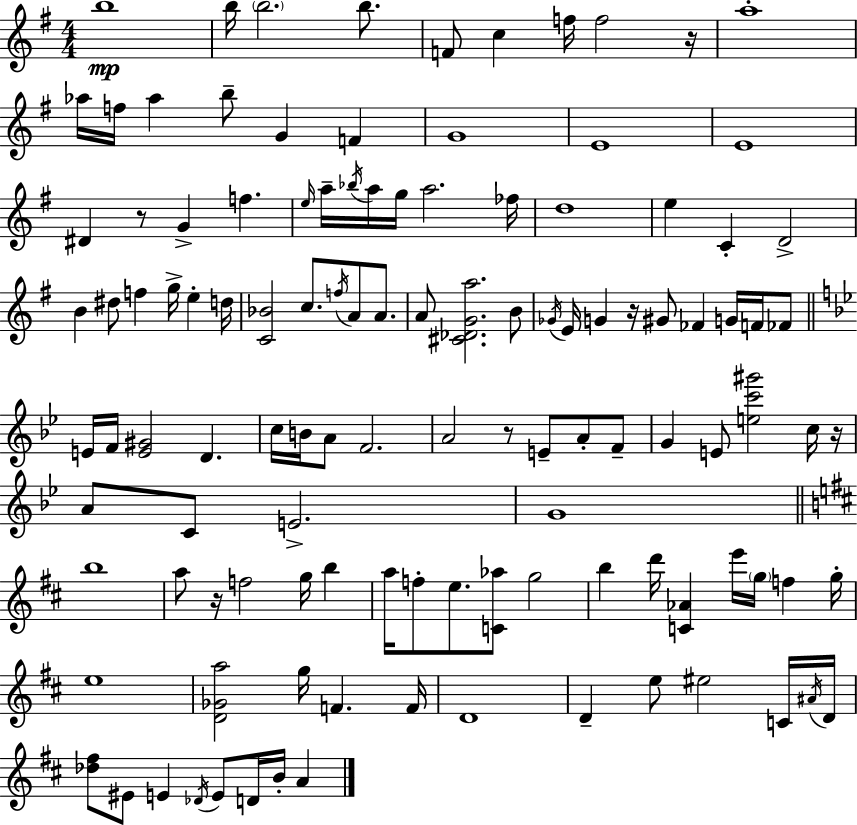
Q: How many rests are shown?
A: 6